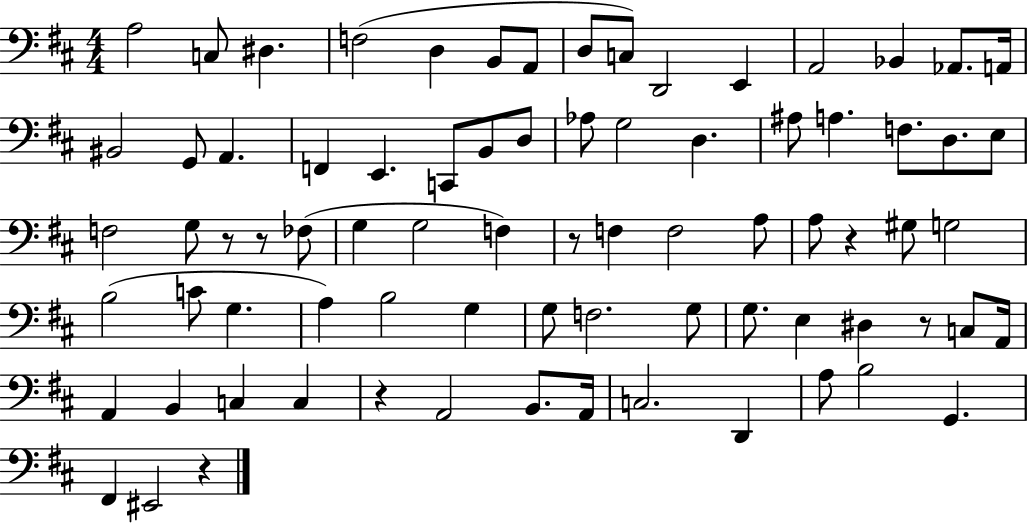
A3/h C3/e D#3/q. F3/h D3/q B2/e A2/e D3/e C3/e D2/h E2/q A2/h Bb2/q Ab2/e. A2/s B#2/h G2/e A2/q. F2/q E2/q. C2/e B2/e D3/e Ab3/e G3/h D3/q. A#3/e A3/q. F3/e. D3/e. E3/e F3/h G3/e R/e R/e Fb3/e G3/q G3/h F3/q R/e F3/q F3/h A3/e A3/e R/q G#3/e G3/h B3/h C4/e G3/q. A3/q B3/h G3/q G3/e F3/h. G3/e G3/e. E3/q D#3/q R/e C3/e A2/s A2/q B2/q C3/q C3/q R/q A2/h B2/e. A2/s C3/h. D2/q A3/e B3/h G2/q. F#2/q E#2/h R/q